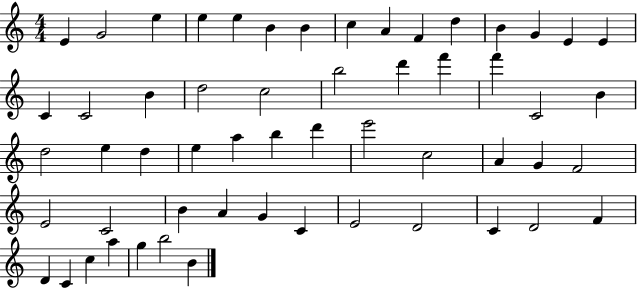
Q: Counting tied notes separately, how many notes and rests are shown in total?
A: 56